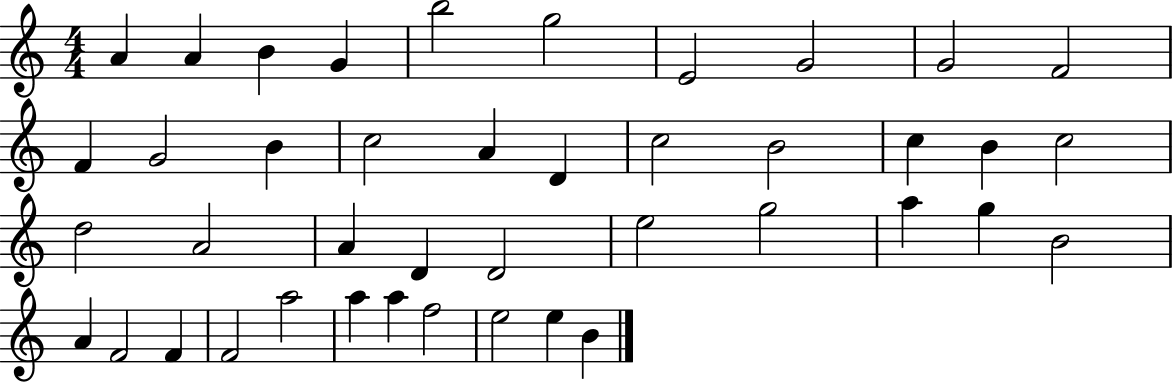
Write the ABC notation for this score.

X:1
T:
M:4/4
L:1/8
K:C
A2 A2 B2 G2 | b4 g4 | E4 G4 | G4 F4 |
F2 G4 B2 | c4 A2 D2 | c4 B4 | c2 B2 c4 |
d4 A4 | A2 D2 D4 | e4 g4 | a2 g2 B4 |
A2 F4 F2 | F4 a4 | a2 a2 f4 | e4 e2 B2 |]